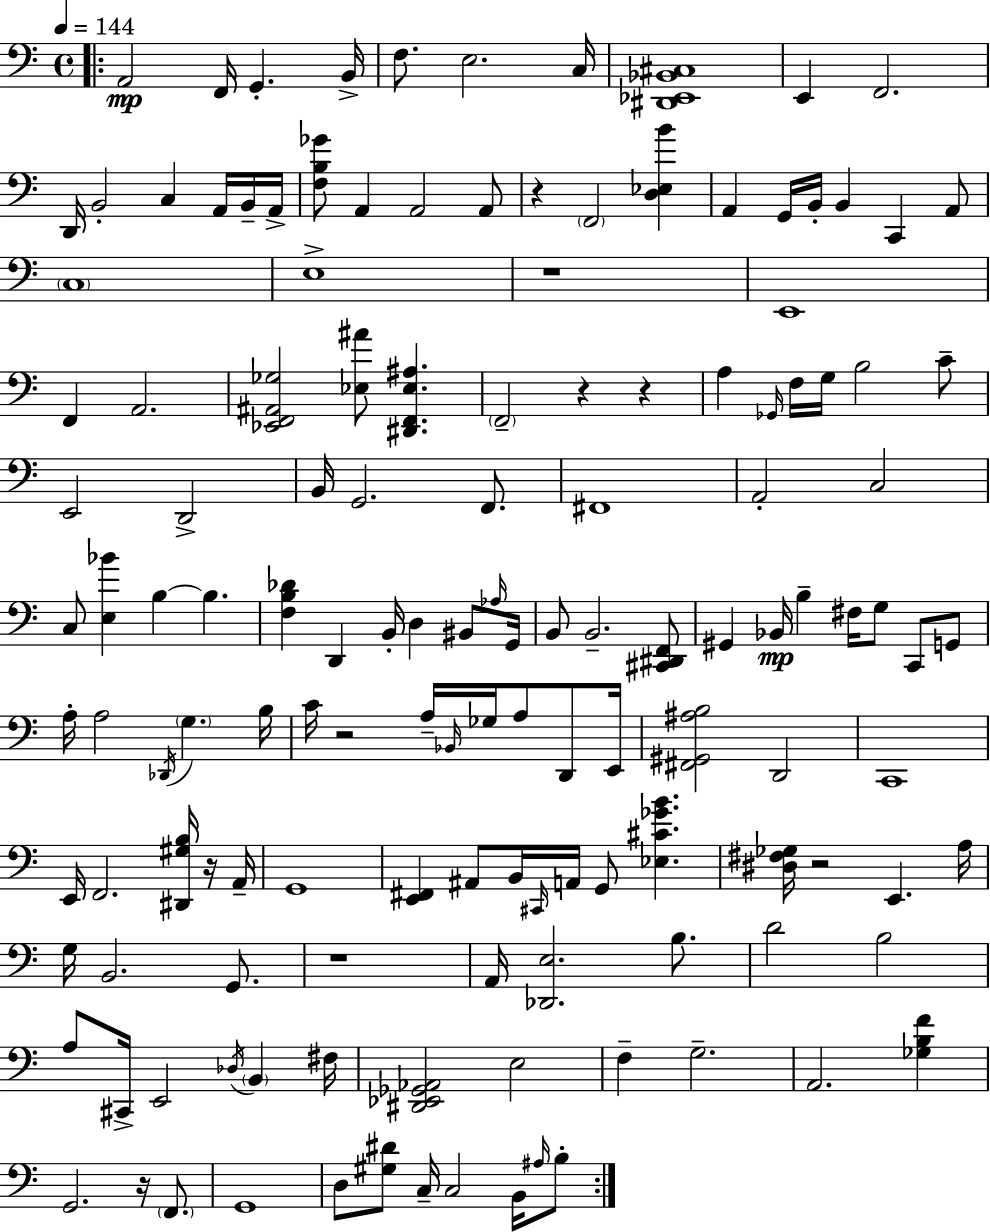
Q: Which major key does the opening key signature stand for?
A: C major